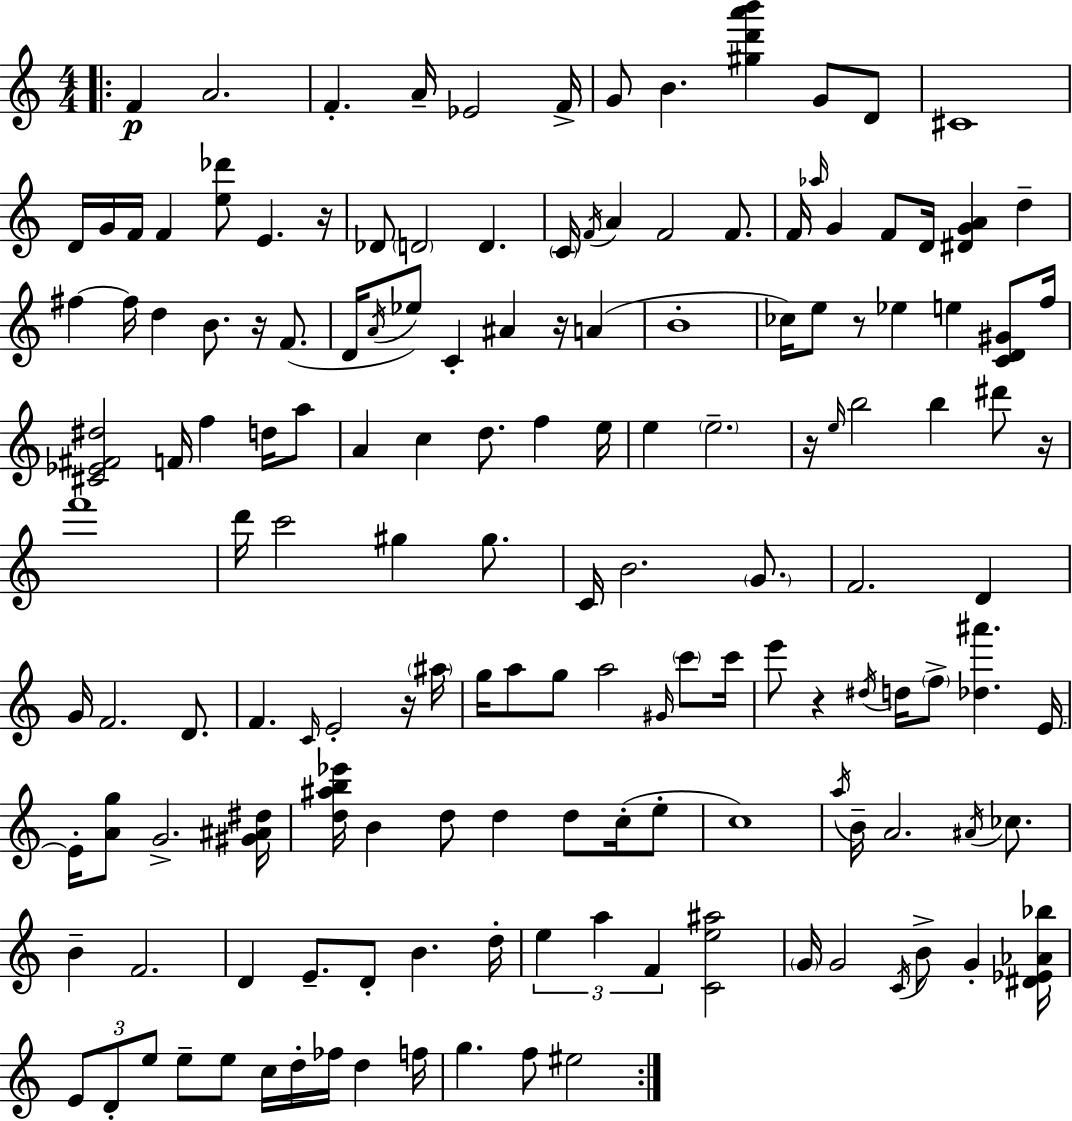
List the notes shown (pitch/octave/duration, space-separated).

F4/q A4/h. F4/q. A4/s Eb4/h F4/s G4/e B4/q. [G#5,D6,A6,B6]/q G4/e D4/e C#4/w D4/s G4/s F4/s F4/q [E5,Db6]/e E4/q. R/s Db4/e D4/h D4/q. C4/s {F4/s} A4/q F4/h F4/e. F4/s {Ab5/s} G4/q F4/e D4/s [D#4,G4,A4]/q D5/q F#5/q F#5/s D5/q B4/e. R/s F4/e. D4/s {A4/s} Eb5/e C4/q A#4/q R/s A4/q B4/w Cb5/s E5/e R/e Eb5/q E5/q [C4,D4,G#4]/e F5/s [C#4,Eb4,F#4,D#5]/h F4/s F5/q D5/s A5/e A4/q C5/q D5/e. F5/q E5/s E5/q E5/h. R/s {E5/s} B5/h B5/q D#6/e R/s F6/w D6/s C6/h G#5/q G#5/e. C4/s B4/h. G4/e. F4/h. D4/q G4/s F4/h. D4/e. F4/q. {C4/s} E4/h R/s A#5/s G5/s A5/e G5/e A5/h {G#4/s} C6/e C6/s E6/e R/q {D#5/s} D5/s F5/e [Db5,A#6]/q. E4/s E4/s [A4,G5]/e G4/h. [G#4,A#4,D#5]/s [D5,A#5,B5,Eb6]/s B4/q D5/e D5/q D5/e C5/s E5/e C5/w {A5/s} B4/s A4/h. {A#4/s} Cb5/e. B4/q F4/h. D4/q E4/e. D4/e B4/q. D5/s 3(E5/q A5/q F4/q) [C4,E5,A#5]/h G4/s G4/h {C4/s} B4/e G4/q [D#4,Eb4,Ab4,Bb5]/s 3(E4/e D4/e E5/e) E5/e E5/e C5/s D5/s Fb5/s D5/q F5/s G5/q. F5/e E#5/h